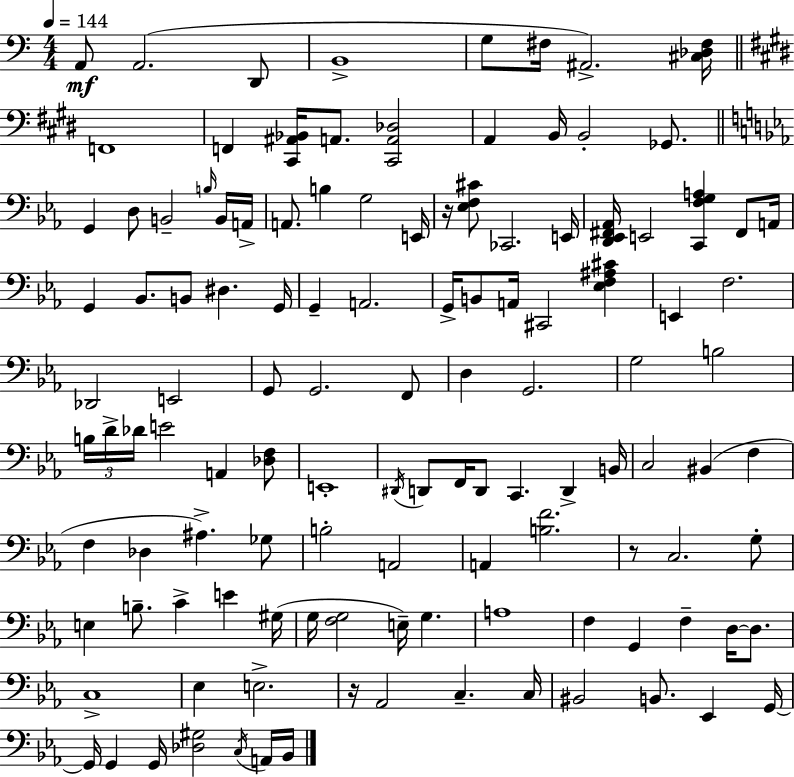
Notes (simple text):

A2/e A2/h. D2/e B2/w G3/e F#3/s A#2/h. [C#3,Db3,F#3]/s F2/w F2/q [C#2,A#2,Bb2]/s A2/e. [C#2,A2,Db3]/h A2/q B2/s B2/h Gb2/e. G2/q D3/e B2/h {B3/s} B2/s A2/s A2/e. B3/q G3/h E2/s R/s [Eb3,F3,C#4]/e Cb2/h. E2/s [D2,Eb2,F#2,Ab2]/s E2/h [C2,F3,G3,A3]/q F#2/e A2/s G2/q Bb2/e. B2/e D#3/q. G2/s G2/q A2/h. G2/s B2/e A2/s C#2/h [Eb3,F3,A#3,C#4]/q E2/q F3/h. Db2/h E2/h G2/e G2/h. F2/e D3/q G2/h. G3/h B3/h 3(B3/s D4/s Db4/s) E4/h A2/q [Db3,F3]/e E2/w {D#2/s} D2/e F2/s D2/e C2/q. D2/q B2/s C3/h B#2/q F3/q F3/q Db3/q A#3/q. Gb3/e B3/h A2/h A2/q [B3,F4]/h. R/e C3/h. G3/e E3/q B3/e. C4/q E4/q G#3/s G3/s [F3,G3]/h E3/s G3/q. A3/w F3/q G2/q F3/q D3/s D3/e. C3/w Eb3/q E3/h. R/s Ab2/h C3/q. C3/s B#2/h B2/e. Eb2/q G2/s G2/s G2/q G2/s [Db3,G#3]/h {C3/s} A2/s Bb2/s